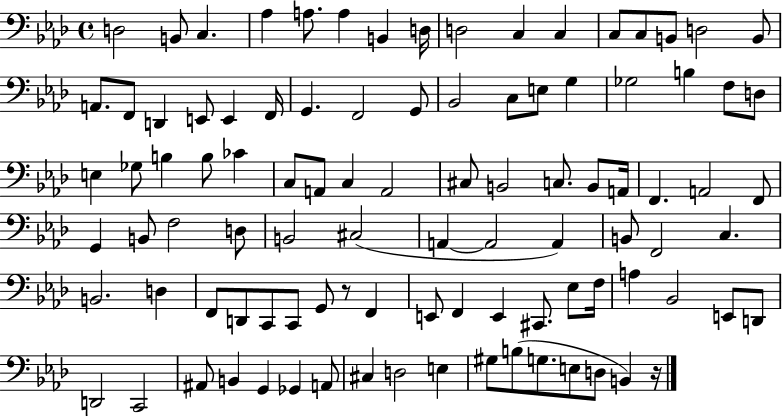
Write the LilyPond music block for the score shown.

{
  \clef bass
  \time 4/4
  \defaultTimeSignature
  \key aes \major
  d2 b,8 c4. | aes4 a8. a4 b,4 d16 | d2 c4 c4 | c8 c8 b,8 d2 b,8 | \break a,8. f,8 d,4 e,8 e,4 f,16 | g,4. f,2 g,8 | bes,2 c8 e8 g4 | ges2 b4 f8 d8 | \break e4 ges8 b4 b8 ces'4 | c8 a,8 c4 a,2 | cis8 b,2 c8. b,8 a,16 | f,4. a,2 f,8 | \break g,4 b,8 f2 d8 | b,2 cis2( | a,4~ a,2 a,4) | b,8 f,2 c4. | \break b,2. d4 | f,8 d,8 c,8 c,8 g,8 r8 f,4 | e,8 f,4 e,4 cis,8. ees8 f16 | a4 bes,2 e,8 d,8 | \break d,2 c,2 | ais,8 b,4 g,4 ges,4 a,8 | cis4 d2 e4 | gis8 b8( g8. e8 d8 b,4) r16 | \break \bar "|."
}